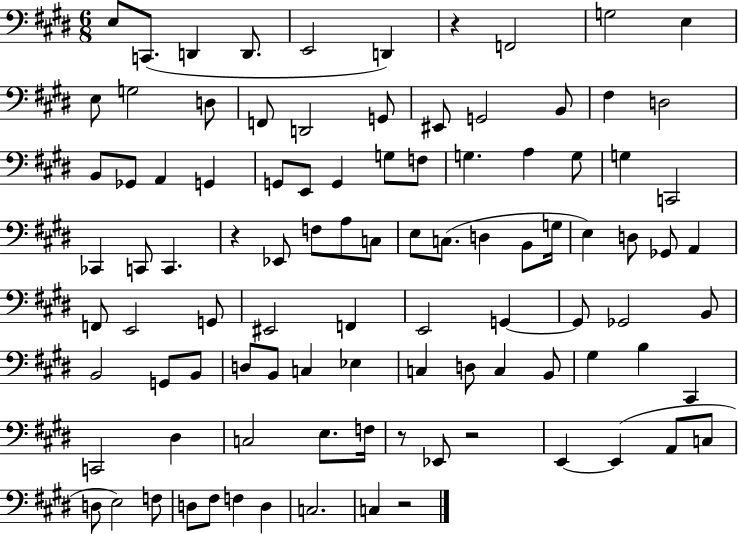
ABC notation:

X:1
T:
M:6/8
L:1/8
K:E clef=bass
E, (=C,,3/2 =D,,2 =D,,3/2 | E,,4 =D,,2) | z2 =F,,4 | =G,4 E,2 |
E, =G,4 =D, | =F,, =D,,4 =G,, | ^E,, =G,,4 B,, | F,2 =D,4 |
B,, _G,, A,,2 =G,,2 | =G,, E,, =G,,2 =G, =F, | =G,3 A,2 =G, | =G,2 =C,,4 |
_C,,2 =C,, =C,,3 | z2 _E,, =F, A, =C, | E, (=C,3/2 =D,2 B,, =G,/2 | E,2) =D, _G,, A,,2 |
=F,, E,,4 =G,, | ^E,,4 =F,,2 | E,,4 =G,,2- | =G,, _G,,4 B,, |
B,,4 =G,, B,, | =D, B,, =C,2 _E,2 | =C,2 =D, =C,2 B,, | G,2 B,2 C,,2 |
=C,,4 D,2 | =C,4 E,3/2 =F,/2 | z _E,, z4 | E,,2- (E,,2 A,, =C, |
=D, E,4) =F, | =D, F, =F,2 =D,2 | =C,6 | =C,2 z4 |]